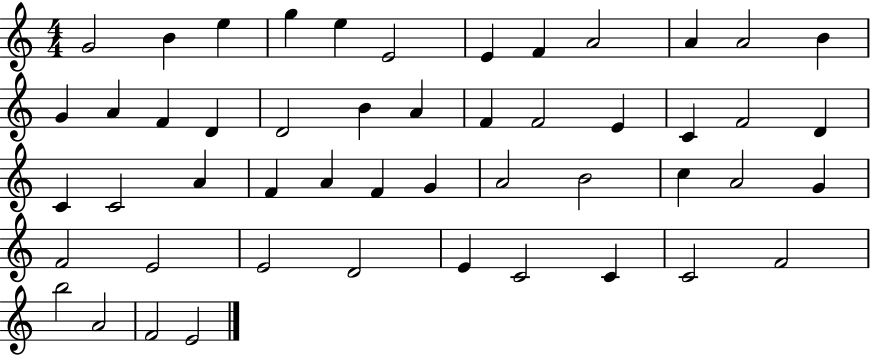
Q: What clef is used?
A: treble